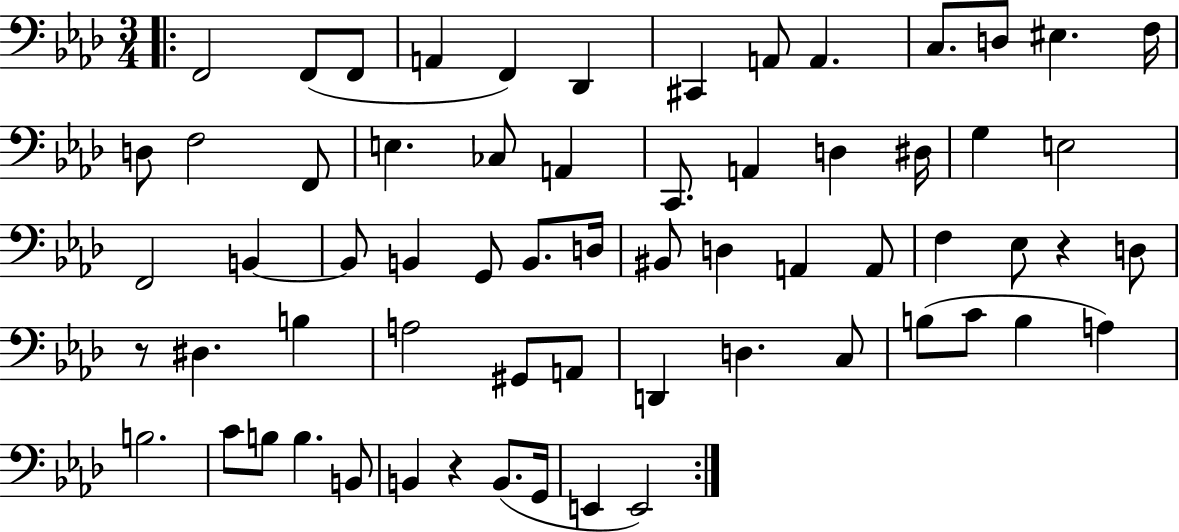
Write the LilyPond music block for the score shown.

{
  \clef bass
  \numericTimeSignature
  \time 3/4
  \key aes \major
  \repeat volta 2 { \bar ".|:" f,2 f,8( f,8 | a,4 f,4) des,4 | cis,4 a,8 a,4. | c8. d8 eis4. f16 | \break d8 f2 f,8 | e4. ces8 a,4 | c,8. a,4 d4 dis16 | g4 e2 | \break f,2 b,4~ | b,8 b,4 g,8 b,8. d16 | bis,8 d4 a,4 a,8 | f4 ees8 r4 d8 | \break r8 dis4. b4 | a2 gis,8 a,8 | d,4 d4. c8 | b8( c'8 b4 a4) | \break b2. | c'8 b8 b4. b,8 | b,4 r4 b,8.( g,16 | e,4 e,2) | \break }
}